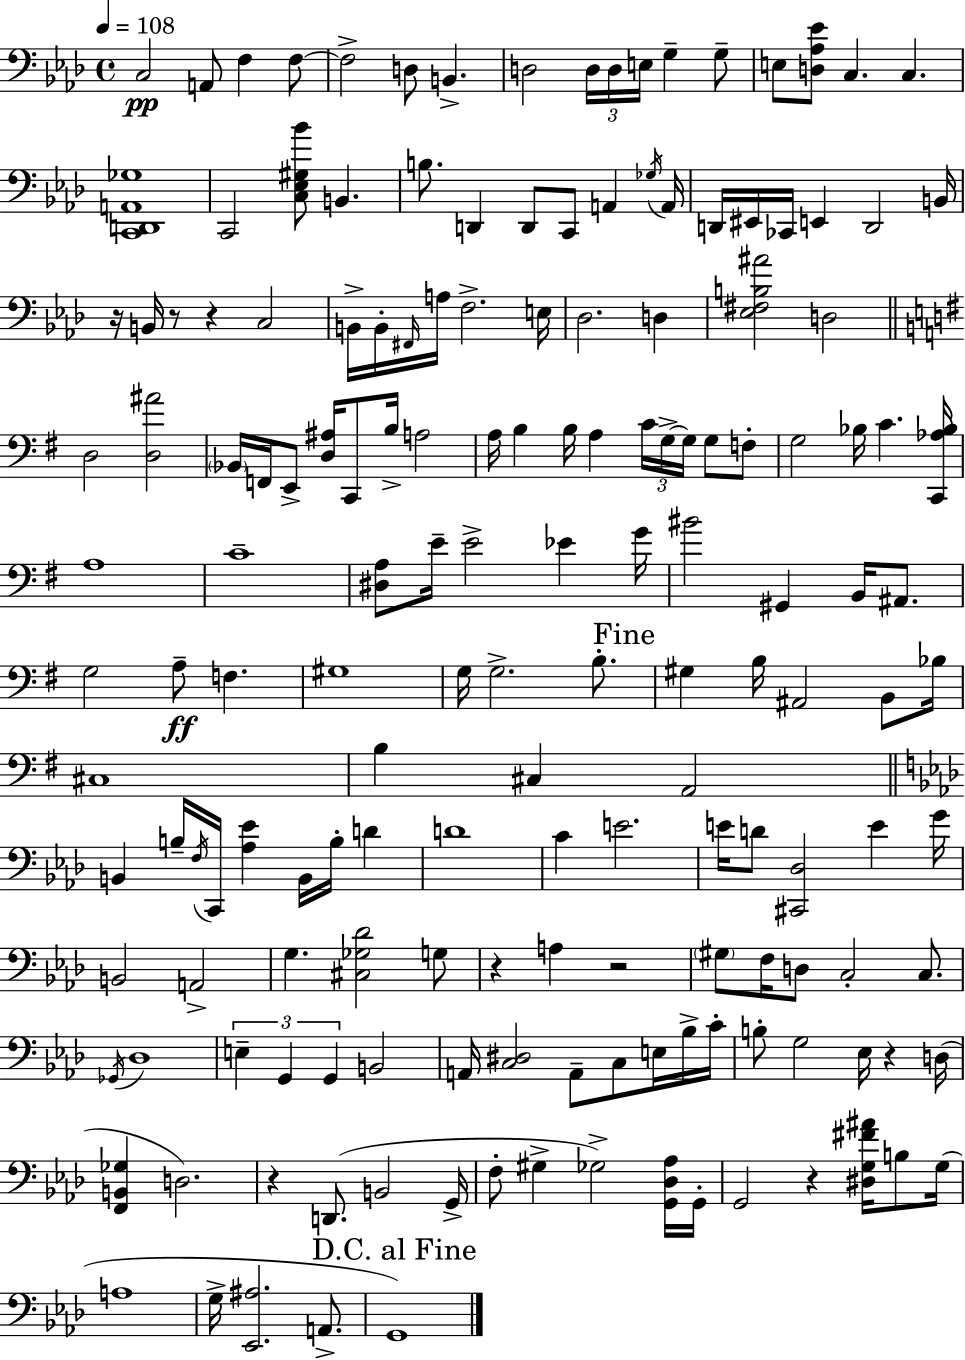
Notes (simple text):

C3/h A2/e F3/q F3/e F3/h D3/e B2/q. D3/h 3(D3/s D3/s E3/s) G3/q G3/e E3/e [D3,Ab3,Eb4]/e C3/q. C3/q. [C2,D2,A2,Gb3]/w C2/h [C3,Eb3,G#3,Bb4]/e B2/q. B3/e. D2/q D2/e C2/e A2/q {Gb3/s} A2/s D2/s E#2/s Cb2/s E2/q D2/h B2/s R/s B2/s R/e R/q C3/h B2/s B2/s {F#2/s} A3/s F3/h. E3/s Db3/h. D3/q [Eb3,F#3,B3,A#4]/h D3/h D3/h [D3,A#4]/h Bb2/s F2/s E2/e [D3,A#3]/s C2/e B3/s A3/h A3/s B3/q B3/s A3/q 3(C4/s G3/s G3/s) G3/e F3/e G3/h Bb3/s C4/q. [C2,Ab3,Bb3]/s A3/w C4/w [D#3,A3]/e E4/s E4/h Eb4/q G4/s B#4/h G#2/q B2/s A#2/e. G3/h A3/e F3/q. G#3/w G3/s G3/h. B3/e. G#3/q B3/s A#2/h B2/e Bb3/s C#3/w B3/q C#3/q A2/h B2/q B3/s {F3/s} C2/s [Ab3,Eb4]/q B2/s B3/s D4/q D4/w C4/q E4/h. E4/s D4/e [C#2,Db3]/h E4/q G4/s B2/h A2/h G3/q. [C#3,Gb3,Db4]/h G3/e R/q A3/q R/h G#3/e F3/s D3/e C3/h C3/e. {Gb2/s} Db3/w 3(E3/q G2/q G2/q) B2/h A2/s [C3,D#3]/h A2/e C3/e E3/s Bb3/s C4/s B3/e G3/h Eb3/s R/q D3/s [F2,B2,Gb3]/q D3/h. R/q D2/e. B2/h G2/s F3/e G#3/q Gb3/h [G2,Db3,Ab3]/s G2/s G2/h R/q [D#3,G3,F#4,A#4]/s B3/e G3/s A3/w G3/s [Eb2,A#3]/h. A2/e. G2/w